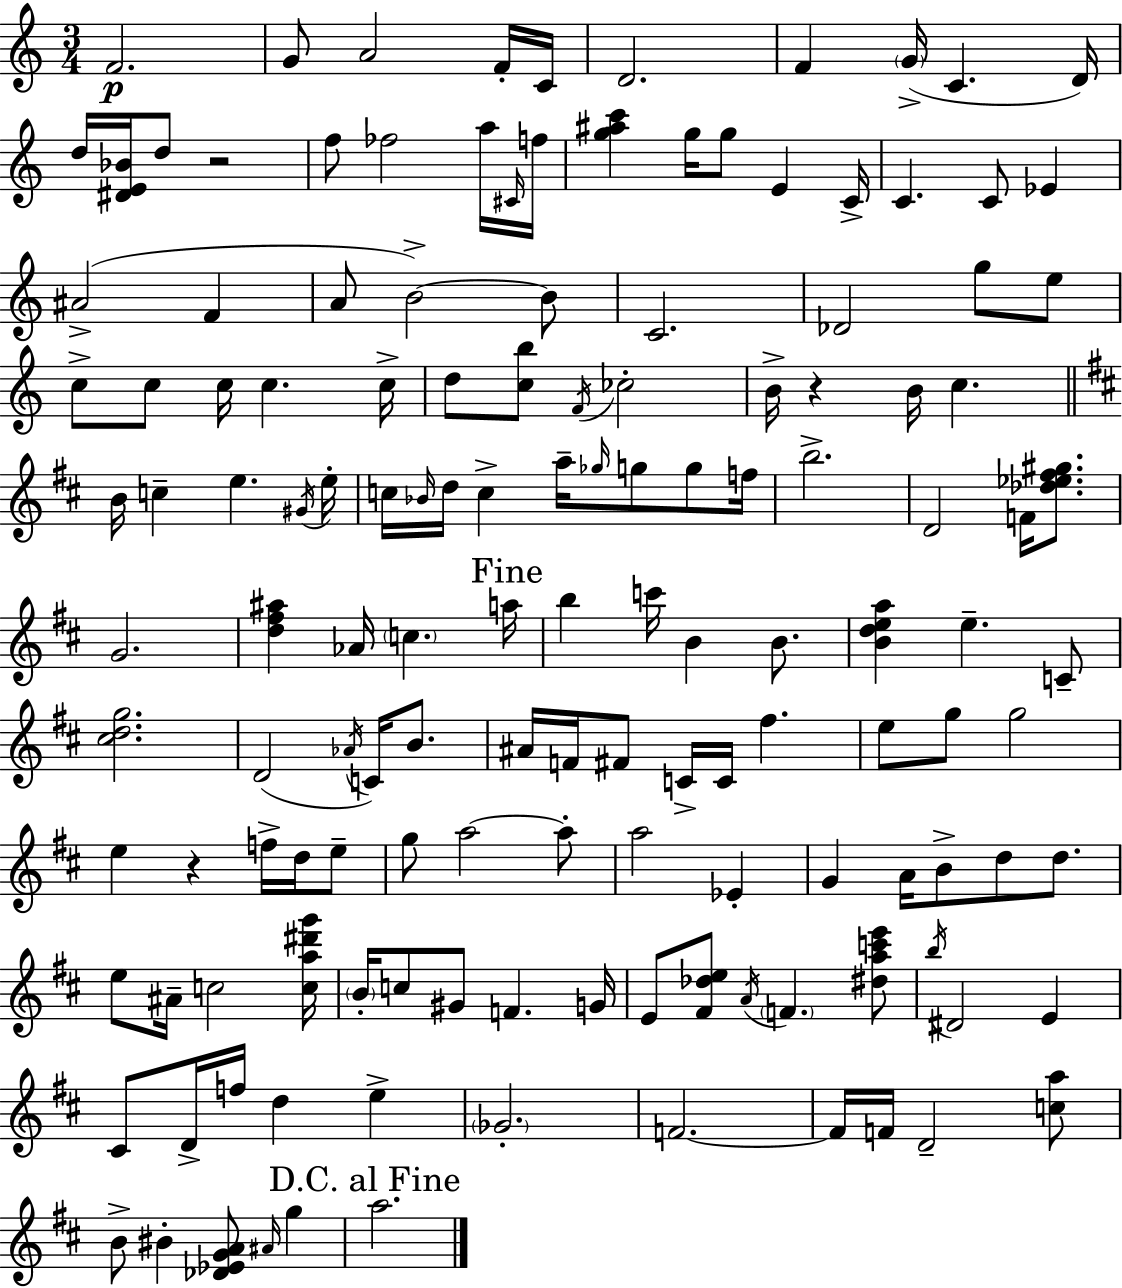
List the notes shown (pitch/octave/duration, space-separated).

F4/h. G4/e A4/h F4/s C4/s D4/h. F4/q G4/s C4/q. D4/s D5/s [D#4,E4,Bb4]/s D5/e R/h F5/e Fb5/h A5/s {C#4/s} F5/s [G5,A#5,C6]/q G5/s G5/e E4/q C4/s C4/q. C4/e Eb4/q A#4/h F4/q A4/e B4/h B4/e C4/h. Db4/h G5/e E5/e C5/e C5/e C5/s C5/q. C5/s D5/e [C5,B5]/e {F4/s} Cb5/h B4/s R/q B4/s C5/q. B4/s C5/q E5/q. {G#4/s} E5/s C5/s {Bb4/s} D5/s C5/q A5/s {Gb5/s} G5/e G5/e F5/s B5/h. D4/h F4/s [Db5,Eb5,F#5,G#5]/e. G4/h. [D5,F#5,A#5]/q Ab4/s C5/q. A5/s B5/q C6/s B4/q B4/e. [B4,D5,E5,A5]/q E5/q. C4/e [C#5,D5,G5]/h. D4/h {Ab4/s} C4/s B4/e. A#4/s F4/s F#4/e C4/s C4/s F#5/q. E5/e G5/e G5/h E5/q R/q F5/s D5/s E5/e G5/e A5/h A5/e A5/h Eb4/q G4/q A4/s B4/e D5/e D5/e. E5/e A#4/s C5/h [C5,A5,D#6,G6]/s B4/s C5/e G#4/e F4/q. G4/s E4/e [F#4,Db5,E5]/e {A4/s} F4/q. [D#5,A5,C6,E6]/e {B5/s} D#4/h E4/q C#4/e D4/s F5/s D5/q E5/q Gb4/h. F4/h. F4/s F4/s D4/h [C5,A5]/e B4/e B#4/q [Db4,Eb4,G4,A4]/e {A#4/s} G5/q A5/h.